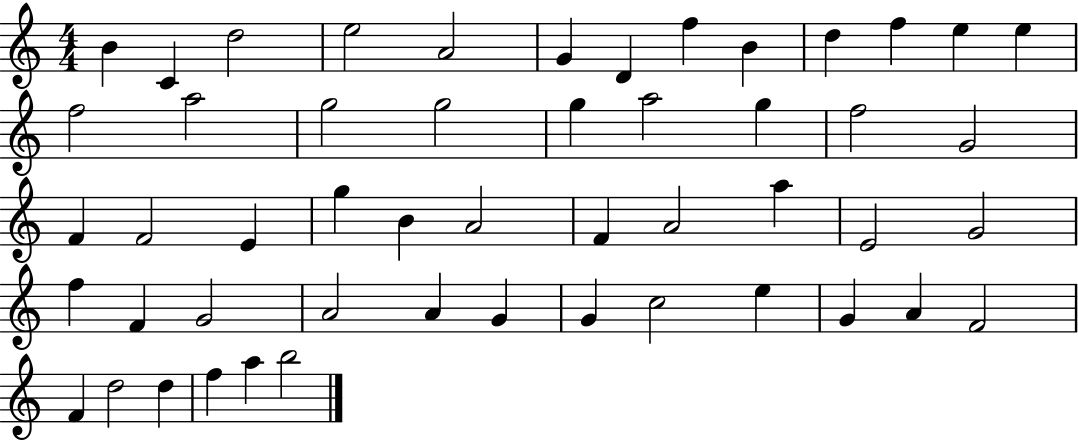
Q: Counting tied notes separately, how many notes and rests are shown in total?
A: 51